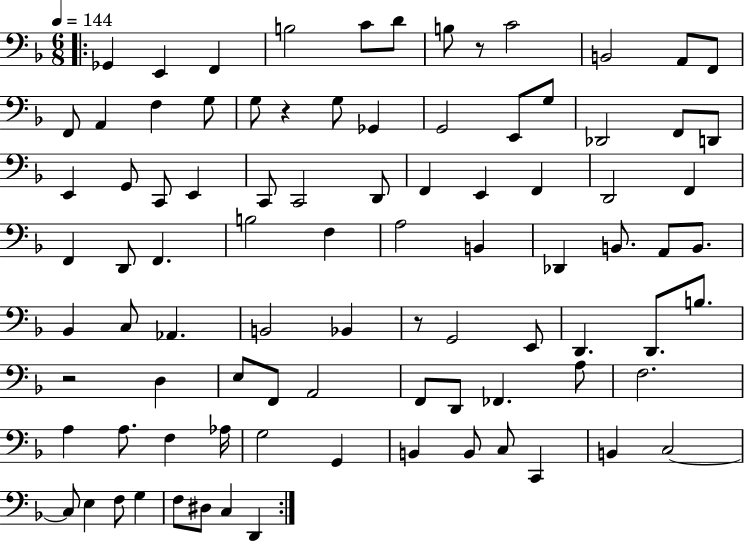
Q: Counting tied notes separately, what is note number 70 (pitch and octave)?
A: Ab3